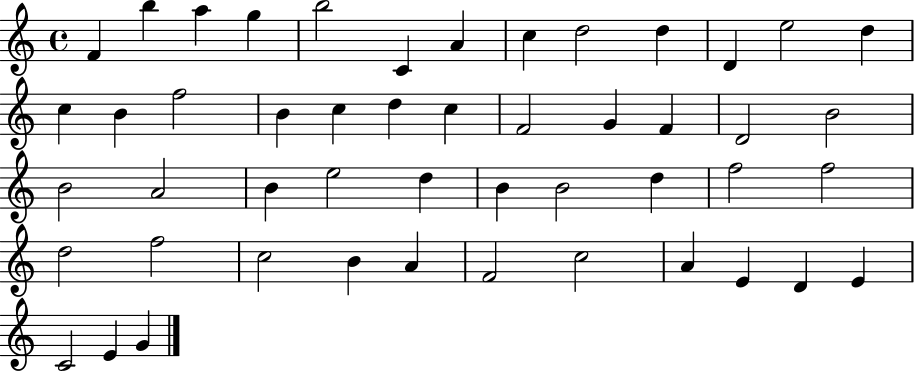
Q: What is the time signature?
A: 4/4